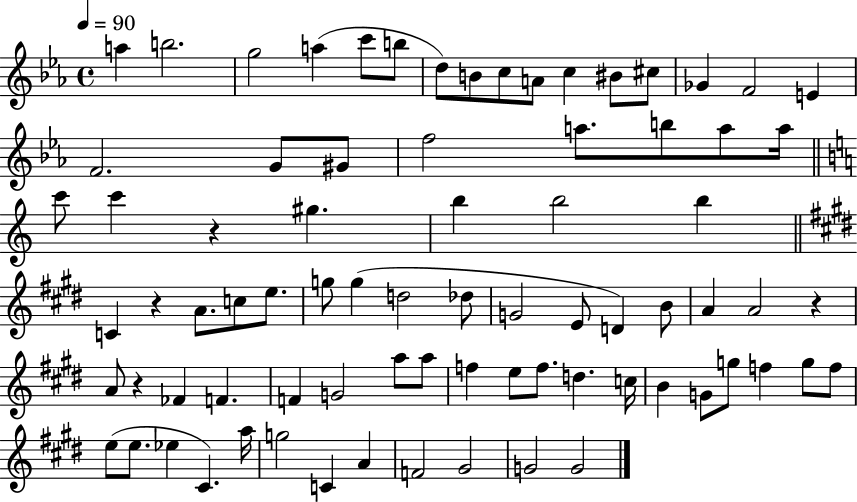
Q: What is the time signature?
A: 4/4